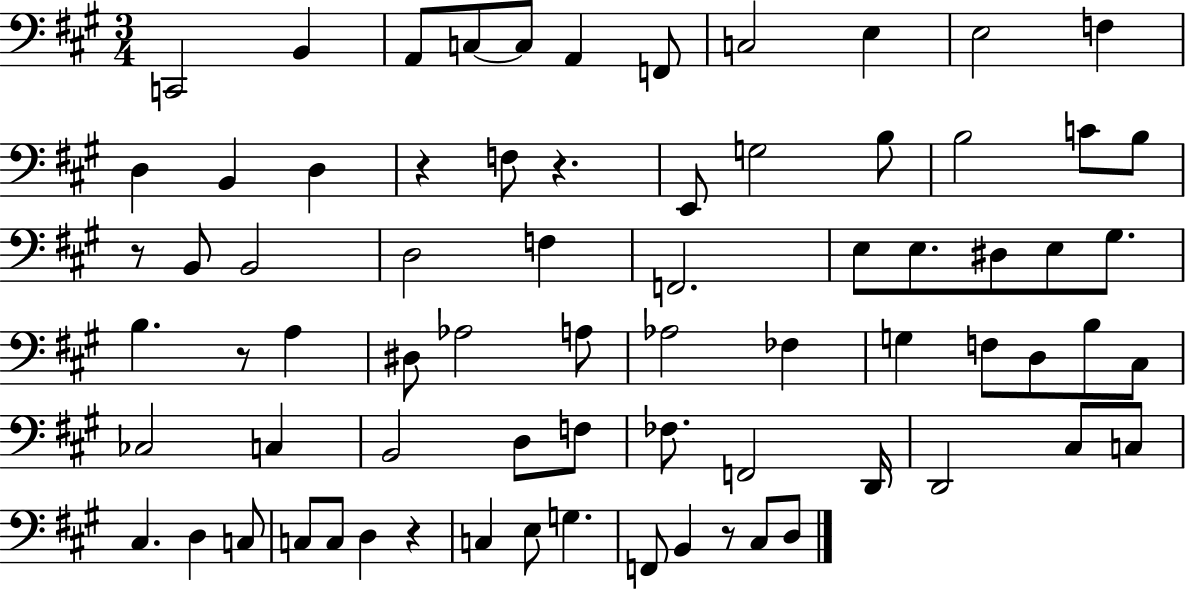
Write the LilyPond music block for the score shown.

{
  \clef bass
  \numericTimeSignature
  \time 3/4
  \key a \major
  c,2 b,4 | a,8 c8~ c8 a,4 f,8 | c2 e4 | e2 f4 | \break d4 b,4 d4 | r4 f8 r4. | e,8 g2 b8 | b2 c'8 b8 | \break r8 b,8 b,2 | d2 f4 | f,2. | e8 e8. dis8 e8 gis8. | \break b4. r8 a4 | dis8 aes2 a8 | aes2 fes4 | g4 f8 d8 b8 cis8 | \break ces2 c4 | b,2 d8 f8 | fes8. f,2 d,16 | d,2 cis8 c8 | \break cis4. d4 c8 | c8 c8 d4 r4 | c4 e8 g4. | f,8 b,4 r8 cis8 d8 | \break \bar "|."
}